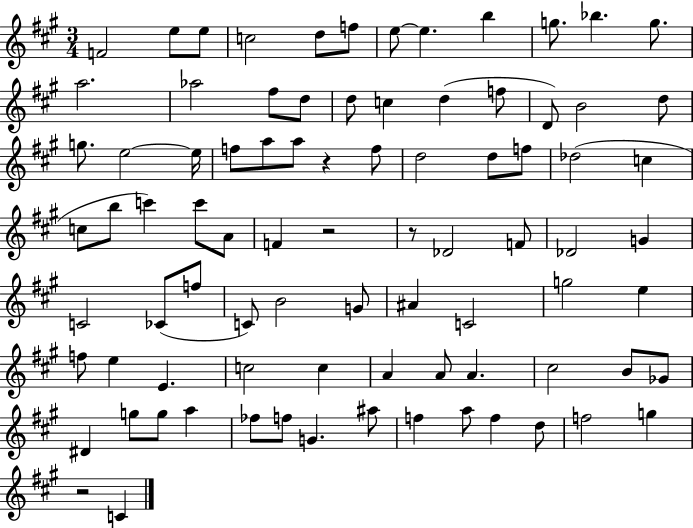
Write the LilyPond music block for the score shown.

{
  \clef treble
  \numericTimeSignature
  \time 3/4
  \key a \major
  f'2 e''8 e''8 | c''2 d''8 f''8 | e''8~ e''4. b''4 | g''8. bes''4. g''8. | \break a''2. | aes''2 fis''8 d''8 | d''8 c''4 d''4( f''8 | d'8) b'2 d''8 | \break g''8. e''2~ e''16 | f''8 a''8 a''8 r4 f''8 | d''2 d''8 f''8 | des''2( c''4 | \break c''8 b''8 c'''4) c'''8 a'8 | f'4 r2 | r8 des'2 f'8 | des'2 g'4 | \break c'2 ces'8( f''8 | c'8) b'2 g'8 | ais'4 c'2 | g''2 e''4 | \break f''8 e''4 e'4. | c''2 c''4 | a'4 a'8 a'4. | cis''2 b'8 ges'8 | \break dis'4 g''8 g''8 a''4 | fes''8 f''8 g'4. ais''8 | f''4 a''8 f''4 d''8 | f''2 g''4 | \break r2 c'4 | \bar "|."
}